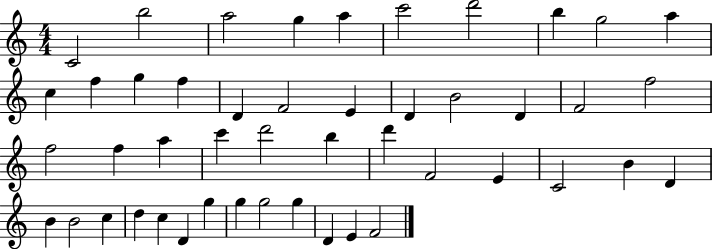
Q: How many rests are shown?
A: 0